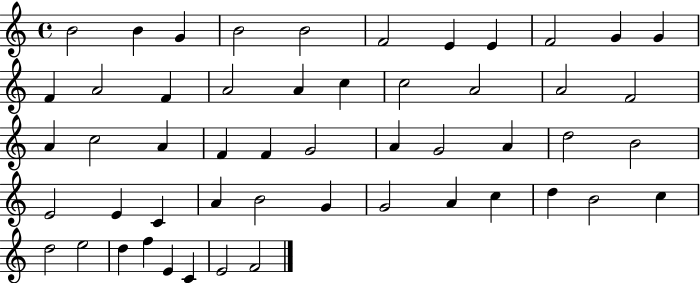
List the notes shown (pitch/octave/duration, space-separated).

B4/h B4/q G4/q B4/h B4/h F4/h E4/q E4/q F4/h G4/q G4/q F4/q A4/h F4/q A4/h A4/q C5/q C5/h A4/h A4/h F4/h A4/q C5/h A4/q F4/q F4/q G4/h A4/q G4/h A4/q D5/h B4/h E4/h E4/q C4/q A4/q B4/h G4/q G4/h A4/q C5/q D5/q B4/h C5/q D5/h E5/h D5/q F5/q E4/q C4/q E4/h F4/h